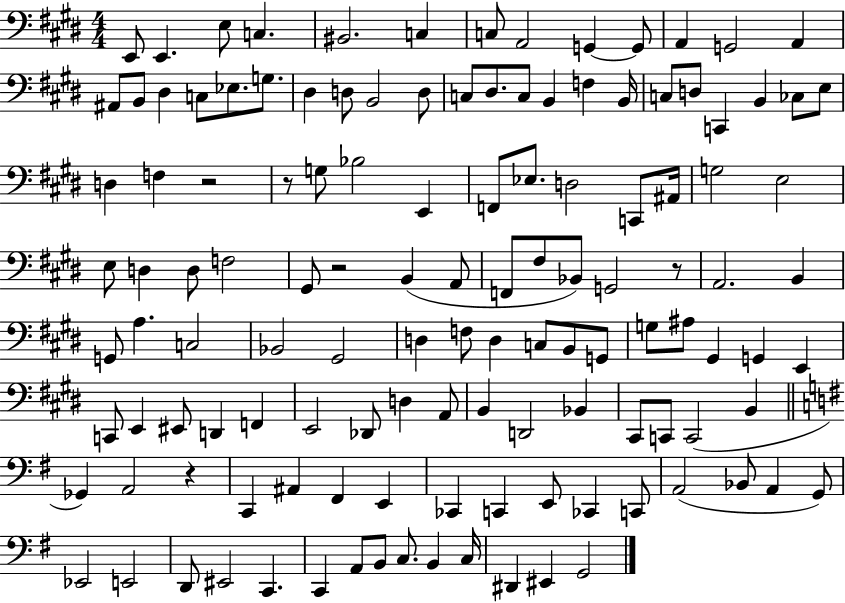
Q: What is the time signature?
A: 4/4